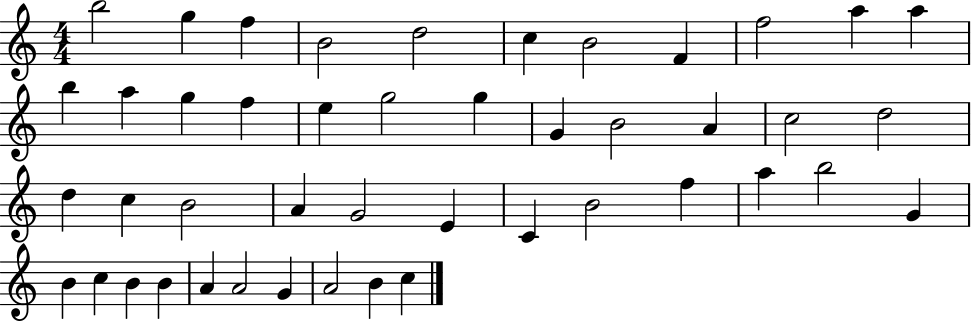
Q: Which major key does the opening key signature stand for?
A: C major